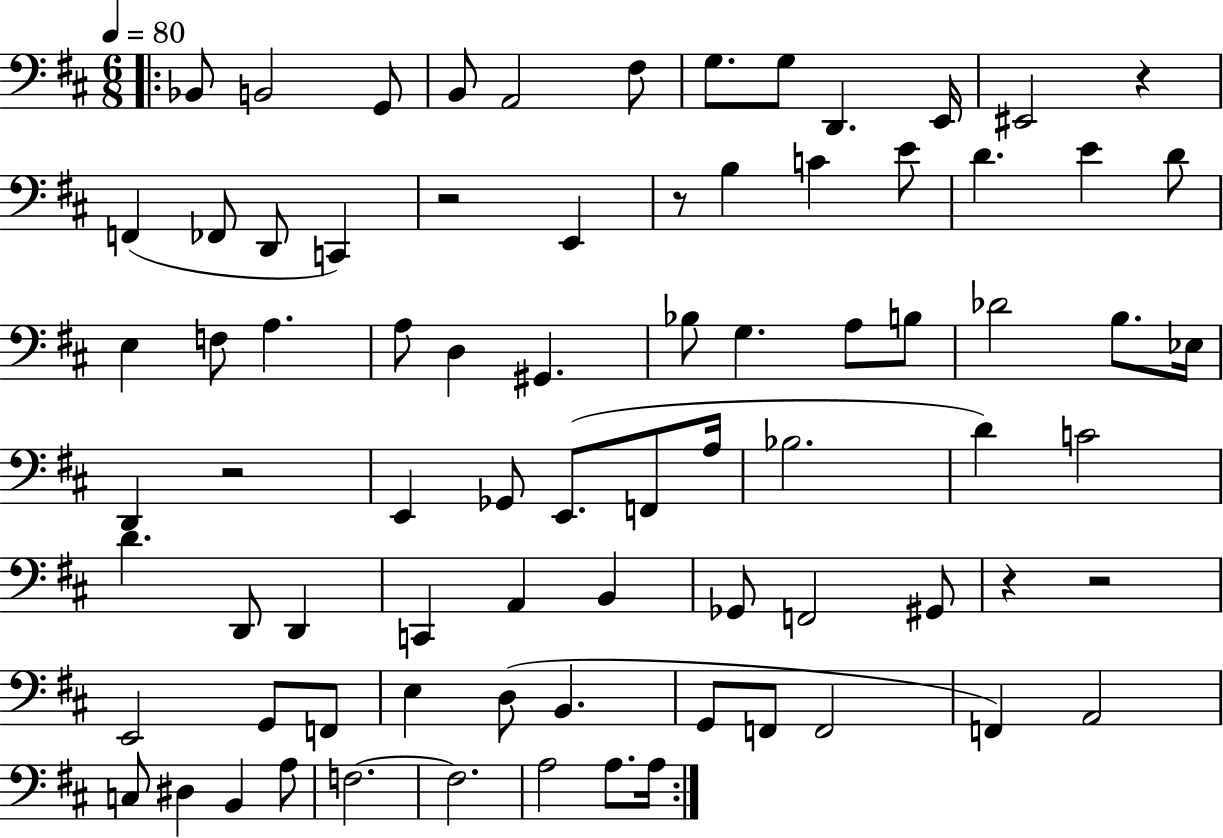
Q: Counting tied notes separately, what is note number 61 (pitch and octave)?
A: F2